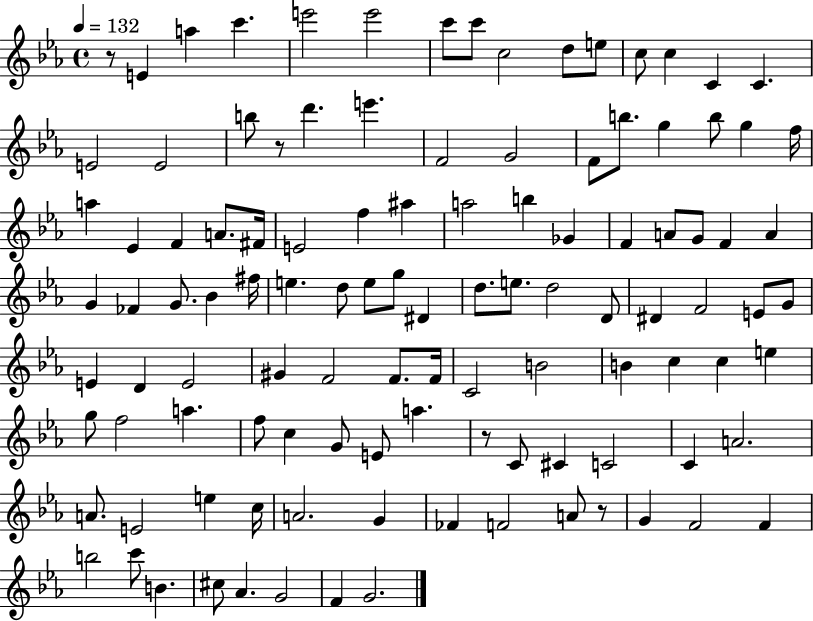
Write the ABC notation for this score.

X:1
T:
M:C
L:1/8
Q:1/4=132
K:Eb
z =E2 =a2 c'3 | =e'4 =e'4 | c' c' c4 d =e | c c2 C2 C3 |
=E4 =E4 | =b z d'3 =e'3 | F4 G4 | F =b3/2 g2 =b g2 f/2 |
=a2 E2 F2 =A3/2 ^F/2 | =E4 f2 ^a2 | =a4 =b2 _G2 | F2 =A G F2 =A2 |
G2 _F2 G3/2 B2 ^f/2 | =e3 d =e g ^D2 | d3/2 =e3/2 d4 D | ^D2 F4 =E G |
=E2 D2 =E4 | ^G2 F4 F3/2 F/2 | C4 =B4 | =B2 c2 c2 =e2 |
g f4 =a3 | f c2 G =E =a3 | z C ^C2 =C4 | C2 =A6 |
=A3/2 =E4 =e2 c/2 | =A6 G2 | _F2 =F4 =A z | G2 F4 F2 |
=b4 c' =B3 | ^c A3 G4 | F2 G6 |]